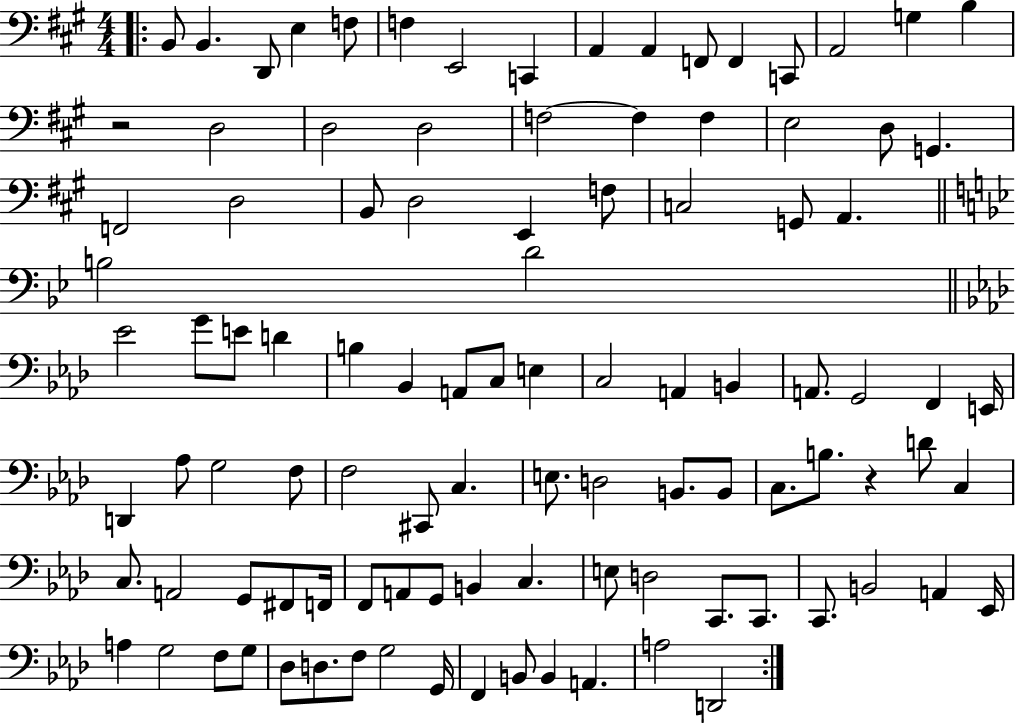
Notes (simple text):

B2/e B2/q. D2/e E3/q F3/e F3/q E2/h C2/q A2/q A2/q F2/e F2/q C2/e A2/h G3/q B3/q R/h D3/h D3/h D3/h F3/h F3/q F3/q E3/h D3/e G2/q. F2/h D3/h B2/e D3/h E2/q F3/e C3/h G2/e A2/q. B3/h D4/h Eb4/h G4/e E4/e D4/q B3/q Bb2/q A2/e C3/e E3/q C3/h A2/q B2/q A2/e. G2/h F2/q E2/s D2/q Ab3/e G3/h F3/e F3/h C#2/e C3/q. E3/e. D3/h B2/e. B2/e C3/e. B3/e. R/q D4/e C3/q C3/e. A2/h G2/e F#2/e F2/s F2/e A2/e G2/e B2/q C3/q. E3/e D3/h C2/e. C2/e. C2/e. B2/h A2/q Eb2/s A3/q G3/h F3/e G3/e Db3/e D3/e. F3/e G3/h G2/s F2/q B2/e B2/q A2/q. A3/h D2/h